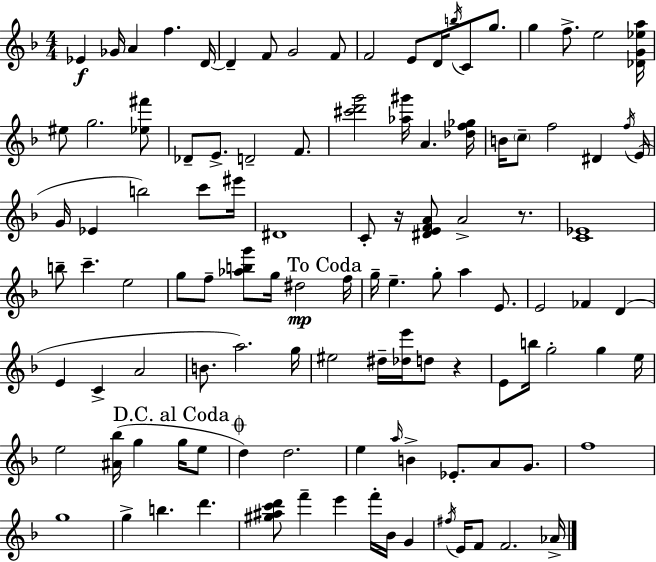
Eb4/q Gb4/s A4/q F5/q. D4/s D4/q F4/e G4/h F4/e F4/h E4/e D4/s {B5/s} C4/e G5/e. G5/q F5/e. E5/h [Db4,G4,Eb5,A5]/s E#5/e G5/h. [Eb5,F#6]/e Db4/e E4/e. D4/h F4/e. [C#6,D6,G6]/h [Ab5,G#6]/s A4/q. [Db5,F5,Gb5]/s B4/s C5/e F5/h D#4/q {F5/s} E4/s G4/s Eb4/q B5/h C6/e E#6/s D#4/w C4/e R/s [D#4,E4,F4,A4]/e A4/h R/e. [C4,Eb4]/w B5/e C6/q. E5/h G5/e F5/e [Ab5,B5,G6]/e G5/s D#5/h F5/s G5/s E5/q. G5/e A5/q E4/e. E4/h Fb4/q D4/q E4/q C4/q A4/h B4/e. A5/h. G5/s E#5/h D#5/s [Db5,E6]/s D5/e R/q E4/e B5/s G5/h G5/q E5/s E5/h [A#4,Bb5]/s G5/q G5/s E5/e D5/q D5/h. E5/q {A5/s} B4/q Eb4/e. A4/e G4/e. F5/w G5/w G5/q B5/q. D6/q. [G#5,A#5,C6,D6]/e F6/q E6/q F6/s Bb4/s G4/q {F#5/s} E4/s F4/e F4/h. Ab4/s